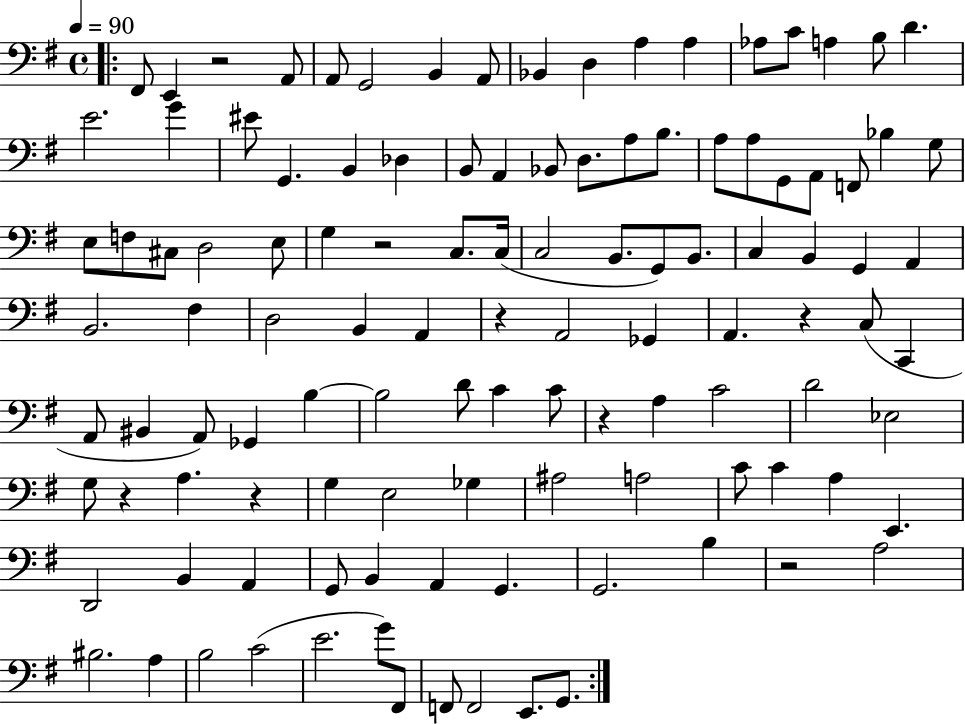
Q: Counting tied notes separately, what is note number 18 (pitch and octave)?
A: G4